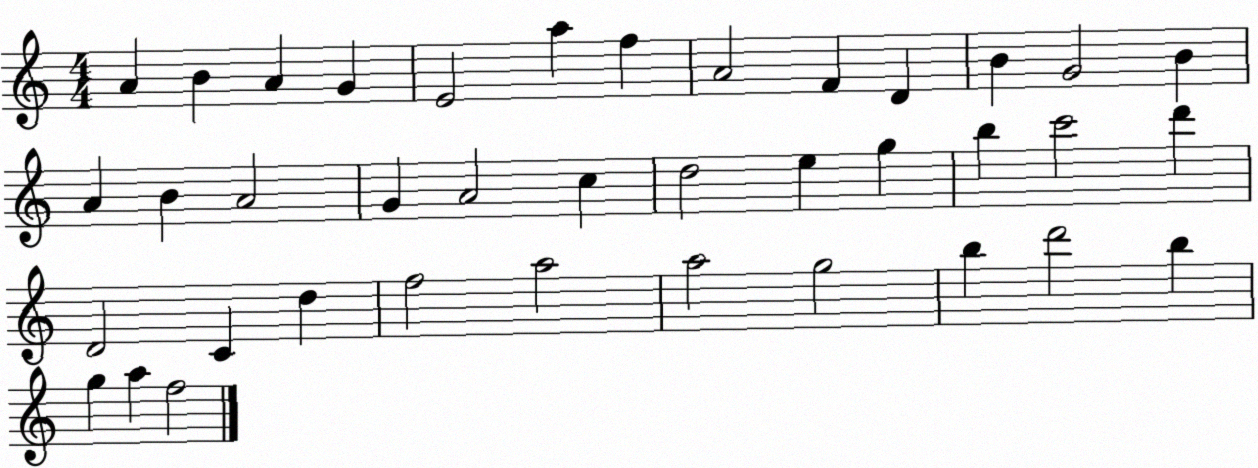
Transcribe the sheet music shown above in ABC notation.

X:1
T:
M:4/4
L:1/8
K:C
A2 B2 A2 G2 | E4 a2 f2 | A4 F2 D2 | B2 G4 B2 |
A2 B2 A4 | G2 A4 c2 | d4 e2 g2 | b2 c'4 d'2 |
D4 C2 d2 | f4 a4 | a4 g4 | b2 d'4 b2 |
g2 a2 f4 |]